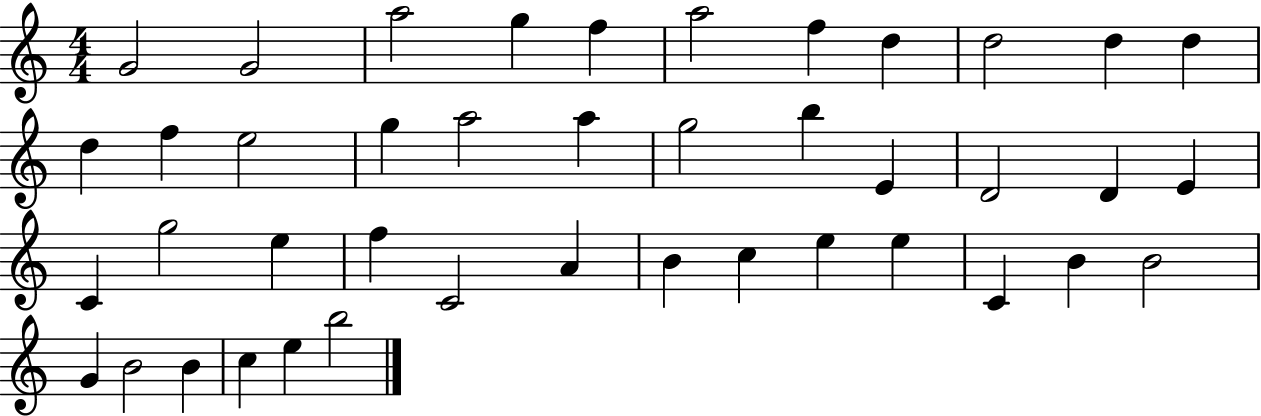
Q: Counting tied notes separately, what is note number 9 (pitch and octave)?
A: D5